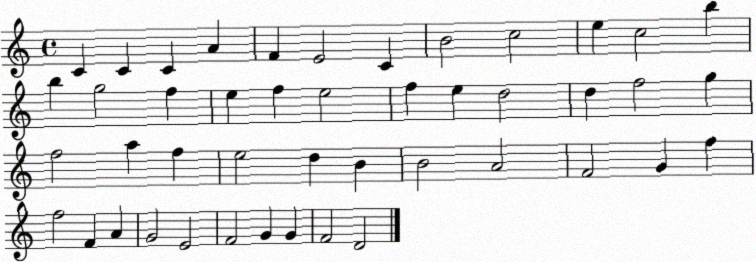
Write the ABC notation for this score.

X:1
T:
M:C
L:1/8
K:C
C2 C2 C2 A2 | F2 E4 C2 | B4 c4 | e2 c4 b2 |
b2 g4 f2 | e2 f2 e4 | f2 e2 d4 | d2 f4 g2 |
f4 a2 f2 | e4 d2 B2 | B4 A4 | F4 G2 f2 |
f4 F2 A2 | G4 E4 | F4 G2 G2 | F4 D4 |]